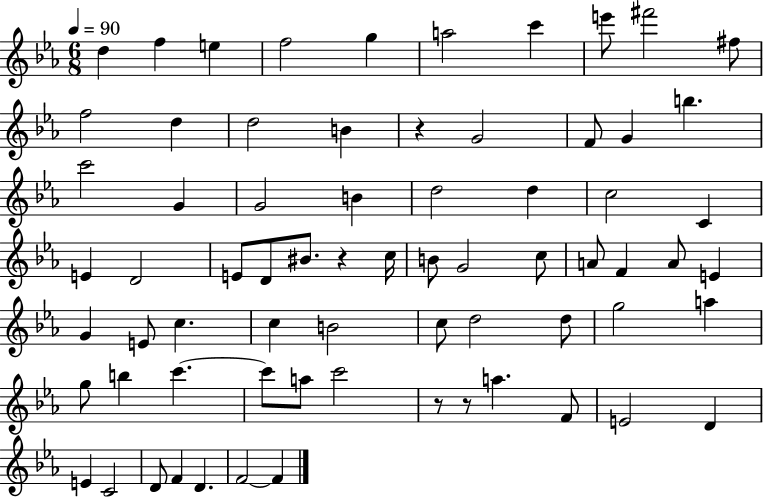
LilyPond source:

{
  \clef treble
  \numericTimeSignature
  \time 6/8
  \key ees \major
  \tempo 4 = 90
  d''4 f''4 e''4 | f''2 g''4 | a''2 c'''4 | e'''8 fis'''2 fis''8 | \break f''2 d''4 | d''2 b'4 | r4 g'2 | f'8 g'4 b''4. | \break c'''2 g'4 | g'2 b'4 | d''2 d''4 | c''2 c'4 | \break e'4 d'2 | e'8 d'8 bis'8. r4 c''16 | b'8 g'2 c''8 | a'8 f'4 a'8 e'4 | \break g'4 e'8 c''4. | c''4 b'2 | c''8 d''2 d''8 | g''2 a''4 | \break g''8 b''4 c'''4.~ | c'''8 a''8 c'''2 | r8 r8 a''4. f'8 | e'2 d'4 | \break e'4 c'2 | d'8 f'4 d'4. | f'2~ f'4 | \bar "|."
}